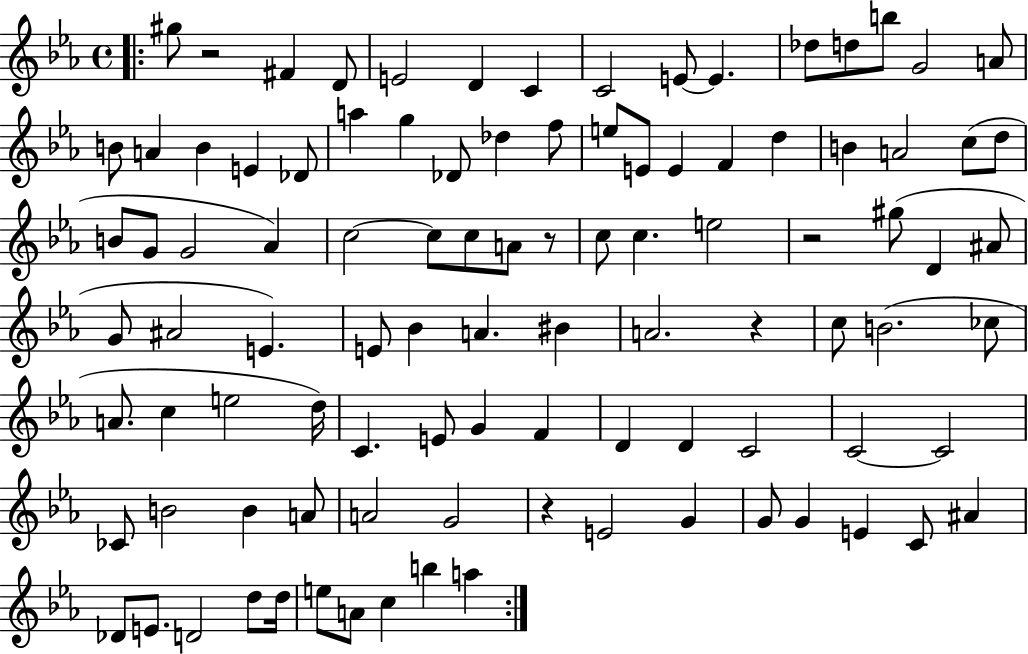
G#5/e R/h F#4/q D4/e E4/h D4/q C4/q C4/h E4/e E4/q. Db5/e D5/e B5/e G4/h A4/e B4/e A4/q B4/q E4/q Db4/e A5/q G5/q Db4/e Db5/q F5/e E5/e E4/e E4/q F4/q D5/q B4/q A4/h C5/e D5/e B4/e G4/e G4/h Ab4/q C5/h C5/e C5/e A4/e R/e C5/e C5/q. E5/h R/h G#5/e D4/q A#4/e G4/e A#4/h E4/q. E4/e Bb4/q A4/q. B#4/q A4/h. R/q C5/e B4/h. Cb5/e A4/e. C5/q E5/h D5/s C4/q. E4/e G4/q F4/q D4/q D4/q C4/h C4/h C4/h Cb4/e B4/h B4/q A4/e A4/h G4/h R/q E4/h G4/q G4/e G4/q E4/q C4/e A#4/q Db4/e E4/e. D4/h D5/e D5/s E5/e A4/e C5/q B5/q A5/q